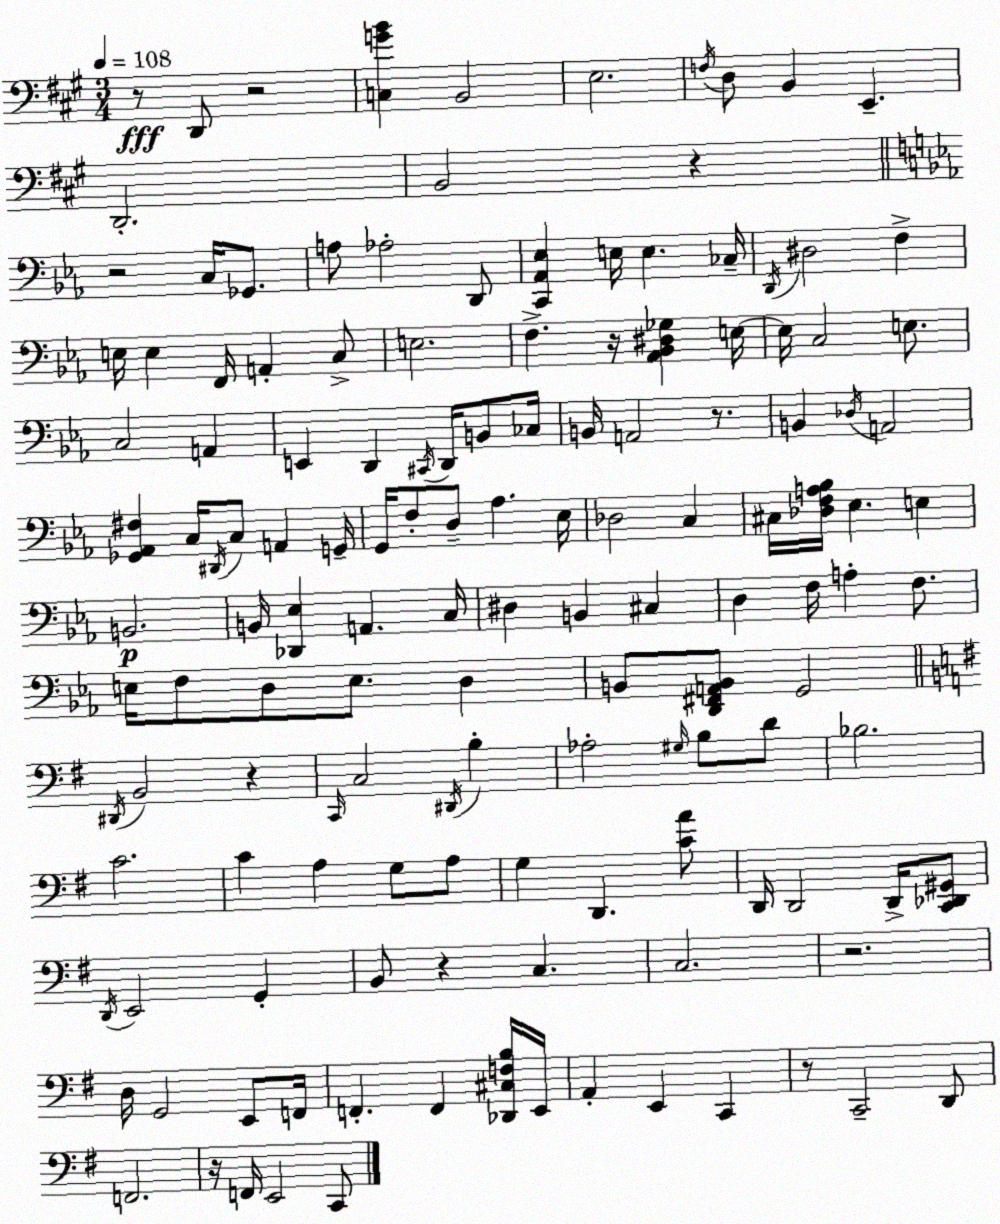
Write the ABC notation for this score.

X:1
T:
M:3/4
L:1/8
Q:1/4=108
K:A clef=bass
!fff!z D,, z4 | [=C,=GB]2 B,,4 | E,6 | {/=F,/2} D, B,,2 !tenuto!E,,3 |
.D,,6 | B,,4 z2 ||
K:Cm clef=bass
z4 C,/2 _G,,3/2 | =A, ._A,4 D,, | [C,,A,,E,]2 =E,/2 =E,3 !tenuto!_C,/2 | {/D,,/2} ^D,4 !accent!F,2 |
=E,/2 =E,2 F,,/2 .=A,,2 !accent!C, | =E,6 | !accent!F,3 z/2 [A,,B,,^D,_G,]2 =E,/2- | =E,/2 C,4 =E,3/2 |
C,4 =A,,2 | =E,,2 D,,2 {/^C,,/2} D,,/2 =B,, _C,/2 | =B,,/2 =A,,4 z3/2 | =B,,2 {/_D,/2} =A,,4 |
[_G,,A,,^F,]2 C,/2 {/^D,,/2} C, =A,,2 !tenuto!=G,,/2 | G,,/2 .F, !tenuto!D, A,3 E,/2 | _D,4 C,2 | ^C,/2 [_D,F,=A,B,]/2 E,3 =E,2 |
!p!=B,,6 | =B,,/2 [_D,,E,]2 =A,,3 C,/2 | ^D,2 =B,,2 ^C,2 | D,2 F,/2 .=A,2 F,3/2 |
=E,/2 F, D, =E,3/2 D,2 | =B,, [D,,^F,,=A,,=B,,] G,,4 ||
K:Em clef=bass
{/^D,,/2} B,,4 z2 | {C,,/2} C,4 {/^D,,/2} .B,2 | ._A,4 {^G,/2} B, D | _B,6 |
C6 | C2 A,2 G, A, | G,2 D,,3 [CA] | D,,/2 D,,4 !accent!D,,/2 [C,,_D,,^G,,] |
{/D,,/2} E,,4 .G,,2 | B,, z2 C,3 | C,6 | z6 |
D,/2 G,,4 E,, =F,,/2 | .=F,,3 =F,,2 [_D,,^C,=F,B,]/2 E,,/2 | .A,,2 E,,2 C,,2 | z !tenuto!C,,4 D,, |
=F,,6 | z/2 =F,,/2 E,,4 C,, |]